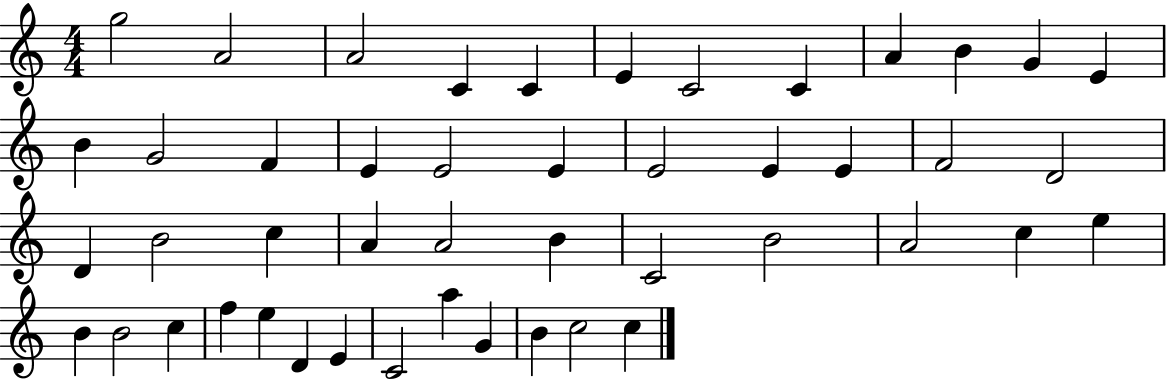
{
  \clef treble
  \numericTimeSignature
  \time 4/4
  \key c \major
  g''2 a'2 | a'2 c'4 c'4 | e'4 c'2 c'4 | a'4 b'4 g'4 e'4 | \break b'4 g'2 f'4 | e'4 e'2 e'4 | e'2 e'4 e'4 | f'2 d'2 | \break d'4 b'2 c''4 | a'4 a'2 b'4 | c'2 b'2 | a'2 c''4 e''4 | \break b'4 b'2 c''4 | f''4 e''4 d'4 e'4 | c'2 a''4 g'4 | b'4 c''2 c''4 | \break \bar "|."
}